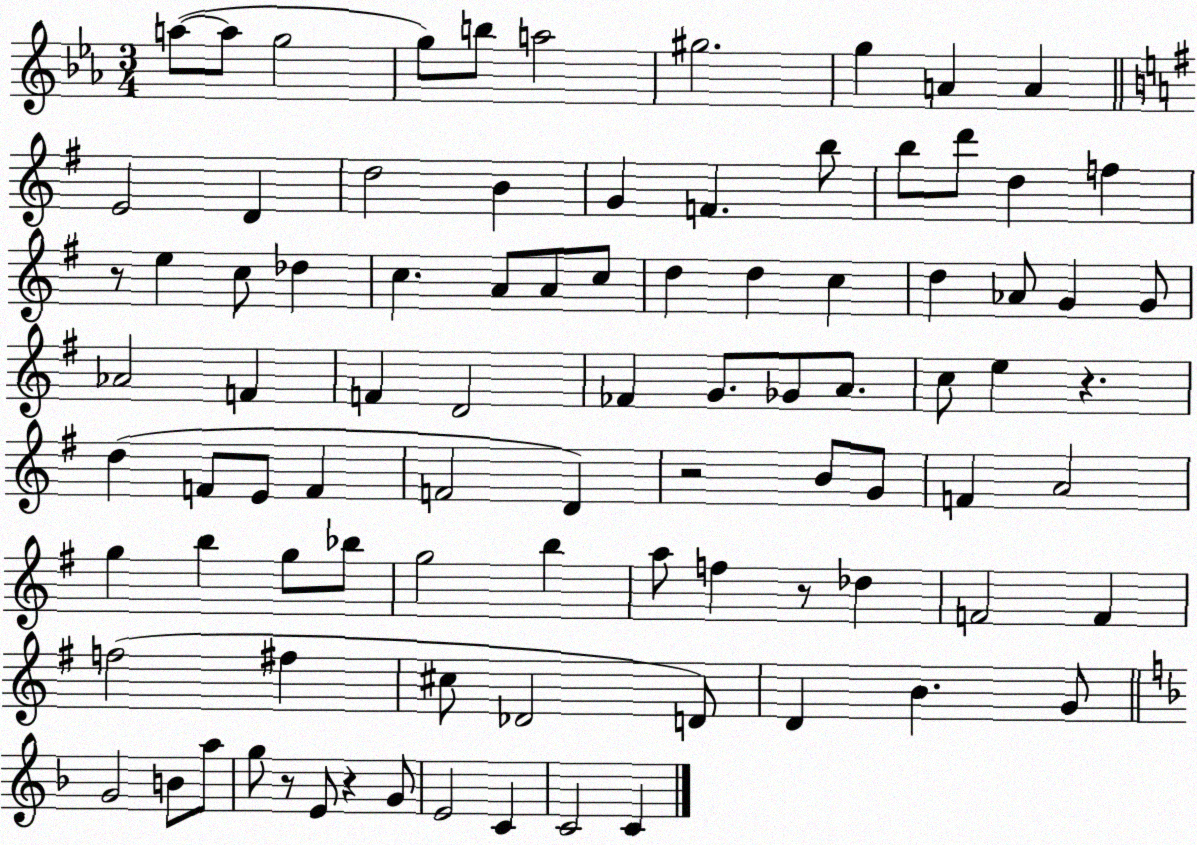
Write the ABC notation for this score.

X:1
T:
M:3/4
L:1/8
K:Eb
(=a- =a g4 | g) =b =a4 | ^g6 | g2 =A2 =A2 ||
K:G
E4 D2 | d4 B2 | G2 =F3 b | b d' d2 =f2 |
z e2 c _d2 | c3 A A c | d2 d2 c2 | d2 _A G2 G |
_A4 =F2 | =F2 D4 | _F2 G3/2 _G A3/2 | c e2 z3 |
(d2 =F E =F2 | =F4 D2) | z4 B G | =F2 A4 |
g2 b2 g _b | g4 b2 | a =f2 z _d2 | =F4 =F2 |
(=f4 ^f2 | ^c _D4 =D) | D2 B3 G ||
K:F
G4 =B a | g z E z2 G | E4 C2 | C4 C2 |]